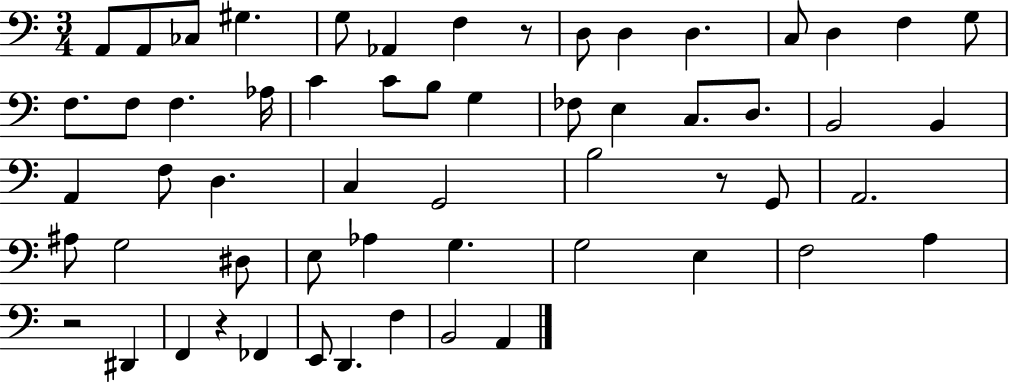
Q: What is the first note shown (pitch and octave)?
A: A2